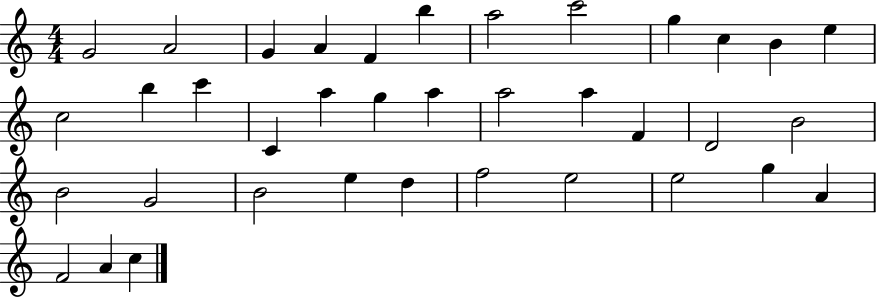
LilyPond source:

{
  \clef treble
  \numericTimeSignature
  \time 4/4
  \key c \major
  g'2 a'2 | g'4 a'4 f'4 b''4 | a''2 c'''2 | g''4 c''4 b'4 e''4 | \break c''2 b''4 c'''4 | c'4 a''4 g''4 a''4 | a''2 a''4 f'4 | d'2 b'2 | \break b'2 g'2 | b'2 e''4 d''4 | f''2 e''2 | e''2 g''4 a'4 | \break f'2 a'4 c''4 | \bar "|."
}